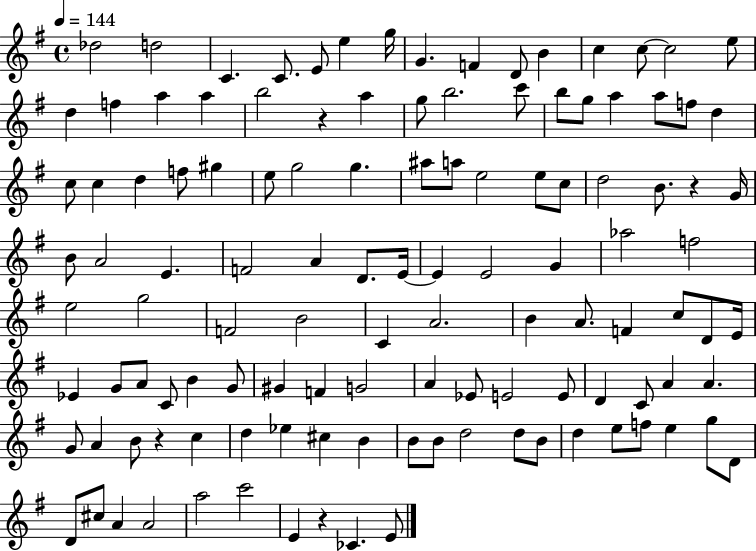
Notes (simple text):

Db5/h D5/h C4/q. C4/e. E4/e E5/q G5/s G4/q. F4/q D4/e B4/q C5/q C5/e C5/h E5/e D5/q F5/q A5/q A5/q B5/h R/q A5/q G5/e B5/h. C6/e B5/e G5/e A5/q A5/e F5/e D5/q C5/e C5/q D5/q F5/e G#5/q E5/e G5/h G5/q. A#5/e A5/e E5/h E5/e C5/e D5/h B4/e. R/q G4/s B4/e A4/h E4/q. F4/h A4/q D4/e. E4/s E4/q E4/h G4/q Ab5/h F5/h E5/h G5/h F4/h B4/h C4/q A4/h. B4/q A4/e. F4/q C5/e D4/e E4/s Eb4/q G4/e A4/e C4/e B4/q G4/e G#4/q F4/q G4/h A4/q Eb4/e E4/h E4/e D4/q C4/e A4/q A4/q. G4/e A4/q B4/e R/q C5/q D5/q Eb5/q C#5/q B4/q B4/e B4/e D5/h D5/e B4/e D5/q E5/e F5/e E5/q G5/e D4/e D4/e C#5/e A4/q A4/h A5/h C6/h E4/q R/q Cb4/q. E4/e